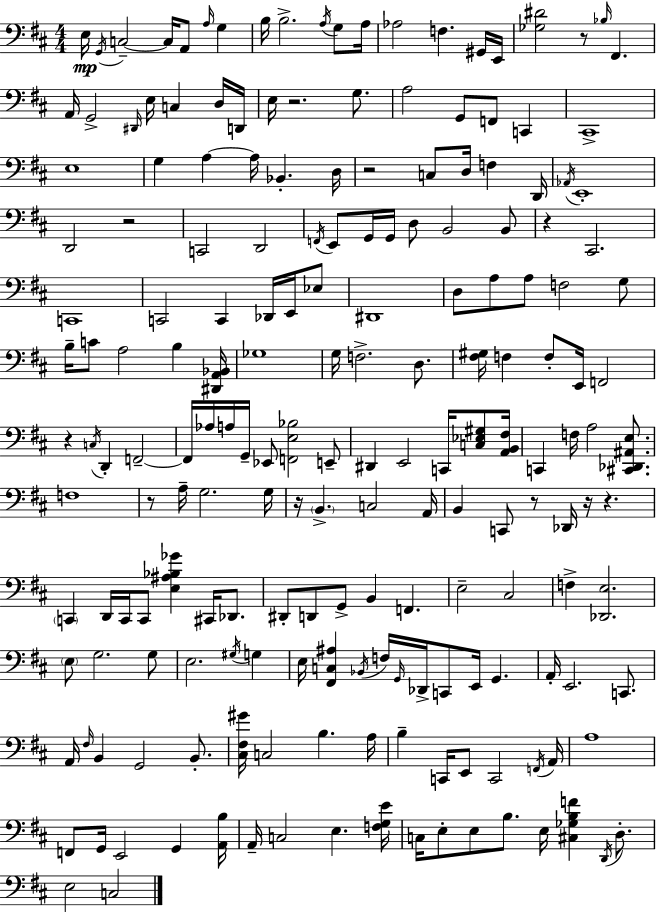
E3/s {G2/s} C3/h C3/s A2/e {A3/s} G3/q B3/s B3/h. {A3/s} G3/e A3/s Ab3/h F3/q. G#2/s E2/s [Gb3,D#4]/h R/e {Bb3/s} F#2/q. A2/s G2/h {D#2/s} E3/s C3/q D3/s D2/s E3/s R/h. G3/e. A3/h G2/e F2/e C2/q C#2/w E3/w G3/q A3/q A3/s Bb2/q. D3/s R/h C3/e D3/s F3/q D2/s {Ab2/s} E2/w D2/h R/h C2/h D2/h {F2/s} E2/e G2/s G2/s D3/e B2/h B2/e R/q C#2/h. C2/w C2/h C2/q Db2/s E2/s Eb3/e D#2/w D3/e A3/e A3/e F3/h G3/e B3/s C4/e A3/h B3/q [D#2,A2,Bb2]/s Gb3/w G3/s F3/h. D3/e. [F#3,G#3]/s F3/q F3/e E2/s F2/h R/q {C3/s} D2/q F2/h F2/s Ab3/s A3/s G2/s Eb2/e [F2,E3,Bb3]/h E2/e D#2/q E2/h C2/s [C3,Eb3,G#3]/e [A2,B2,F#3]/s C2/q F3/s A3/h [C#2,Db2,A#2,E3]/e. F3/w R/e A3/s G3/h. G3/s R/s B2/q. C3/h A2/s B2/q C2/e R/e Db2/s R/s R/q. C2/q D2/s C2/s C2/e [E3,A#3,Bb3,Gb4]/q C#2/s Db2/e. D#2/e D2/e G2/e B2/q F2/q. E3/h C#3/h F3/q [Db2,E3]/h. E3/e G3/h. G3/e E3/h. {G#3/s} G3/q E3/s [F#2,C3,A#3]/q {Bb2/s} F3/s {G2/s} Db2/s C2/e E2/s G2/q. A2/s E2/h. C2/e. A2/s {F#3/s} B2/q G2/h B2/e. [C#3,F#3,G#4]/s C3/h B3/q. A3/s B3/q C2/s E2/e C2/h {F2/s} A2/s A3/w F2/e G2/s E2/h G2/q [A2,B3]/s A2/s C3/h E3/q. [F3,G3,E4]/s C3/s E3/e E3/e B3/e. E3/s [C#3,Gb3,B3,F4]/q {D2/s} D3/e. E3/h C3/h